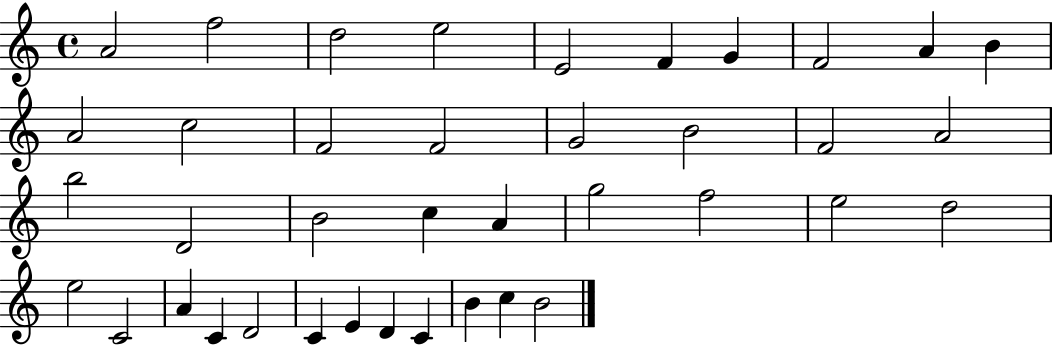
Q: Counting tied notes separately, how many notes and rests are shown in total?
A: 39